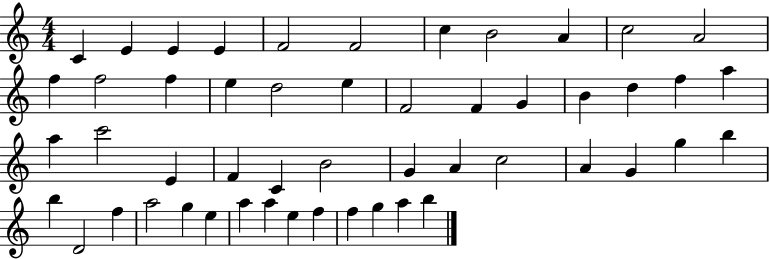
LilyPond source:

{
  \clef treble
  \numericTimeSignature
  \time 4/4
  \key c \major
  c'4 e'4 e'4 e'4 | f'2 f'2 | c''4 b'2 a'4 | c''2 a'2 | \break f''4 f''2 f''4 | e''4 d''2 e''4 | f'2 f'4 g'4 | b'4 d''4 f''4 a''4 | \break a''4 c'''2 e'4 | f'4 c'4 b'2 | g'4 a'4 c''2 | a'4 g'4 g''4 b''4 | \break b''4 d'2 f''4 | a''2 g''4 e''4 | a''4 a''4 e''4 f''4 | f''4 g''4 a''4 b''4 | \break \bar "|."
}